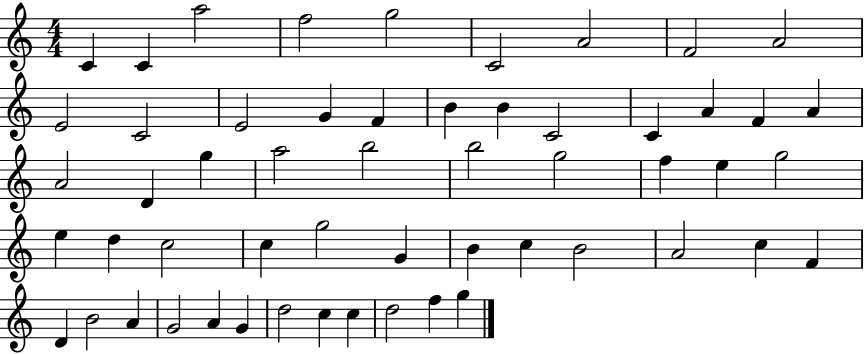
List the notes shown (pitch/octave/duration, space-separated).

C4/q C4/q A5/h F5/h G5/h C4/h A4/h F4/h A4/h E4/h C4/h E4/h G4/q F4/q B4/q B4/q C4/h C4/q A4/q F4/q A4/q A4/h D4/q G5/q A5/h B5/h B5/h G5/h F5/q E5/q G5/h E5/q D5/q C5/h C5/q G5/h G4/q B4/q C5/q B4/h A4/h C5/q F4/q D4/q B4/h A4/q G4/h A4/q G4/q D5/h C5/q C5/q D5/h F5/q G5/q